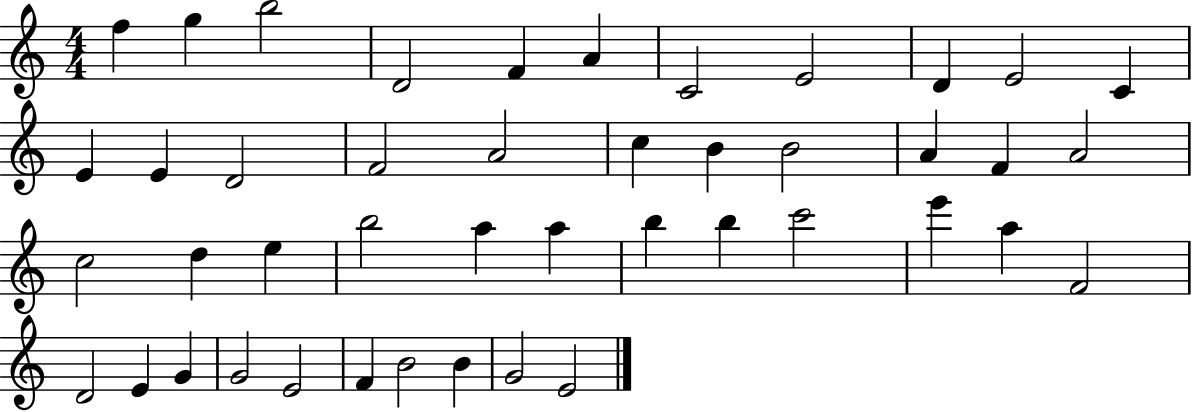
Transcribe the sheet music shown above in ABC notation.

X:1
T:
M:4/4
L:1/8
K:C
f2 g2 b4 | D4 F2 A2 | C4 E4 | D2 E4 C2 |
E2 E2 D4 | F4 A4 | c2 B2 B4 | A2 F2 A4 |
c4 d2 e2 | b4 a2 a2 | b2 b2 c'4 | e'2 a2 F4 |
D4 E2 G2 | G4 E4 | F2 B4 B2 | G4 E4 |]